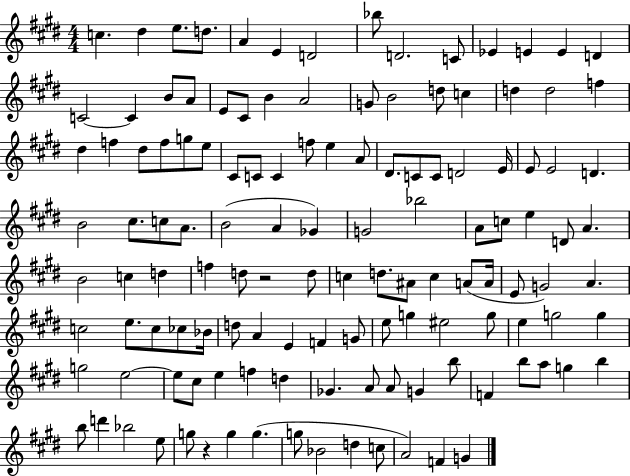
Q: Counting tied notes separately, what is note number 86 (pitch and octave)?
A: E4